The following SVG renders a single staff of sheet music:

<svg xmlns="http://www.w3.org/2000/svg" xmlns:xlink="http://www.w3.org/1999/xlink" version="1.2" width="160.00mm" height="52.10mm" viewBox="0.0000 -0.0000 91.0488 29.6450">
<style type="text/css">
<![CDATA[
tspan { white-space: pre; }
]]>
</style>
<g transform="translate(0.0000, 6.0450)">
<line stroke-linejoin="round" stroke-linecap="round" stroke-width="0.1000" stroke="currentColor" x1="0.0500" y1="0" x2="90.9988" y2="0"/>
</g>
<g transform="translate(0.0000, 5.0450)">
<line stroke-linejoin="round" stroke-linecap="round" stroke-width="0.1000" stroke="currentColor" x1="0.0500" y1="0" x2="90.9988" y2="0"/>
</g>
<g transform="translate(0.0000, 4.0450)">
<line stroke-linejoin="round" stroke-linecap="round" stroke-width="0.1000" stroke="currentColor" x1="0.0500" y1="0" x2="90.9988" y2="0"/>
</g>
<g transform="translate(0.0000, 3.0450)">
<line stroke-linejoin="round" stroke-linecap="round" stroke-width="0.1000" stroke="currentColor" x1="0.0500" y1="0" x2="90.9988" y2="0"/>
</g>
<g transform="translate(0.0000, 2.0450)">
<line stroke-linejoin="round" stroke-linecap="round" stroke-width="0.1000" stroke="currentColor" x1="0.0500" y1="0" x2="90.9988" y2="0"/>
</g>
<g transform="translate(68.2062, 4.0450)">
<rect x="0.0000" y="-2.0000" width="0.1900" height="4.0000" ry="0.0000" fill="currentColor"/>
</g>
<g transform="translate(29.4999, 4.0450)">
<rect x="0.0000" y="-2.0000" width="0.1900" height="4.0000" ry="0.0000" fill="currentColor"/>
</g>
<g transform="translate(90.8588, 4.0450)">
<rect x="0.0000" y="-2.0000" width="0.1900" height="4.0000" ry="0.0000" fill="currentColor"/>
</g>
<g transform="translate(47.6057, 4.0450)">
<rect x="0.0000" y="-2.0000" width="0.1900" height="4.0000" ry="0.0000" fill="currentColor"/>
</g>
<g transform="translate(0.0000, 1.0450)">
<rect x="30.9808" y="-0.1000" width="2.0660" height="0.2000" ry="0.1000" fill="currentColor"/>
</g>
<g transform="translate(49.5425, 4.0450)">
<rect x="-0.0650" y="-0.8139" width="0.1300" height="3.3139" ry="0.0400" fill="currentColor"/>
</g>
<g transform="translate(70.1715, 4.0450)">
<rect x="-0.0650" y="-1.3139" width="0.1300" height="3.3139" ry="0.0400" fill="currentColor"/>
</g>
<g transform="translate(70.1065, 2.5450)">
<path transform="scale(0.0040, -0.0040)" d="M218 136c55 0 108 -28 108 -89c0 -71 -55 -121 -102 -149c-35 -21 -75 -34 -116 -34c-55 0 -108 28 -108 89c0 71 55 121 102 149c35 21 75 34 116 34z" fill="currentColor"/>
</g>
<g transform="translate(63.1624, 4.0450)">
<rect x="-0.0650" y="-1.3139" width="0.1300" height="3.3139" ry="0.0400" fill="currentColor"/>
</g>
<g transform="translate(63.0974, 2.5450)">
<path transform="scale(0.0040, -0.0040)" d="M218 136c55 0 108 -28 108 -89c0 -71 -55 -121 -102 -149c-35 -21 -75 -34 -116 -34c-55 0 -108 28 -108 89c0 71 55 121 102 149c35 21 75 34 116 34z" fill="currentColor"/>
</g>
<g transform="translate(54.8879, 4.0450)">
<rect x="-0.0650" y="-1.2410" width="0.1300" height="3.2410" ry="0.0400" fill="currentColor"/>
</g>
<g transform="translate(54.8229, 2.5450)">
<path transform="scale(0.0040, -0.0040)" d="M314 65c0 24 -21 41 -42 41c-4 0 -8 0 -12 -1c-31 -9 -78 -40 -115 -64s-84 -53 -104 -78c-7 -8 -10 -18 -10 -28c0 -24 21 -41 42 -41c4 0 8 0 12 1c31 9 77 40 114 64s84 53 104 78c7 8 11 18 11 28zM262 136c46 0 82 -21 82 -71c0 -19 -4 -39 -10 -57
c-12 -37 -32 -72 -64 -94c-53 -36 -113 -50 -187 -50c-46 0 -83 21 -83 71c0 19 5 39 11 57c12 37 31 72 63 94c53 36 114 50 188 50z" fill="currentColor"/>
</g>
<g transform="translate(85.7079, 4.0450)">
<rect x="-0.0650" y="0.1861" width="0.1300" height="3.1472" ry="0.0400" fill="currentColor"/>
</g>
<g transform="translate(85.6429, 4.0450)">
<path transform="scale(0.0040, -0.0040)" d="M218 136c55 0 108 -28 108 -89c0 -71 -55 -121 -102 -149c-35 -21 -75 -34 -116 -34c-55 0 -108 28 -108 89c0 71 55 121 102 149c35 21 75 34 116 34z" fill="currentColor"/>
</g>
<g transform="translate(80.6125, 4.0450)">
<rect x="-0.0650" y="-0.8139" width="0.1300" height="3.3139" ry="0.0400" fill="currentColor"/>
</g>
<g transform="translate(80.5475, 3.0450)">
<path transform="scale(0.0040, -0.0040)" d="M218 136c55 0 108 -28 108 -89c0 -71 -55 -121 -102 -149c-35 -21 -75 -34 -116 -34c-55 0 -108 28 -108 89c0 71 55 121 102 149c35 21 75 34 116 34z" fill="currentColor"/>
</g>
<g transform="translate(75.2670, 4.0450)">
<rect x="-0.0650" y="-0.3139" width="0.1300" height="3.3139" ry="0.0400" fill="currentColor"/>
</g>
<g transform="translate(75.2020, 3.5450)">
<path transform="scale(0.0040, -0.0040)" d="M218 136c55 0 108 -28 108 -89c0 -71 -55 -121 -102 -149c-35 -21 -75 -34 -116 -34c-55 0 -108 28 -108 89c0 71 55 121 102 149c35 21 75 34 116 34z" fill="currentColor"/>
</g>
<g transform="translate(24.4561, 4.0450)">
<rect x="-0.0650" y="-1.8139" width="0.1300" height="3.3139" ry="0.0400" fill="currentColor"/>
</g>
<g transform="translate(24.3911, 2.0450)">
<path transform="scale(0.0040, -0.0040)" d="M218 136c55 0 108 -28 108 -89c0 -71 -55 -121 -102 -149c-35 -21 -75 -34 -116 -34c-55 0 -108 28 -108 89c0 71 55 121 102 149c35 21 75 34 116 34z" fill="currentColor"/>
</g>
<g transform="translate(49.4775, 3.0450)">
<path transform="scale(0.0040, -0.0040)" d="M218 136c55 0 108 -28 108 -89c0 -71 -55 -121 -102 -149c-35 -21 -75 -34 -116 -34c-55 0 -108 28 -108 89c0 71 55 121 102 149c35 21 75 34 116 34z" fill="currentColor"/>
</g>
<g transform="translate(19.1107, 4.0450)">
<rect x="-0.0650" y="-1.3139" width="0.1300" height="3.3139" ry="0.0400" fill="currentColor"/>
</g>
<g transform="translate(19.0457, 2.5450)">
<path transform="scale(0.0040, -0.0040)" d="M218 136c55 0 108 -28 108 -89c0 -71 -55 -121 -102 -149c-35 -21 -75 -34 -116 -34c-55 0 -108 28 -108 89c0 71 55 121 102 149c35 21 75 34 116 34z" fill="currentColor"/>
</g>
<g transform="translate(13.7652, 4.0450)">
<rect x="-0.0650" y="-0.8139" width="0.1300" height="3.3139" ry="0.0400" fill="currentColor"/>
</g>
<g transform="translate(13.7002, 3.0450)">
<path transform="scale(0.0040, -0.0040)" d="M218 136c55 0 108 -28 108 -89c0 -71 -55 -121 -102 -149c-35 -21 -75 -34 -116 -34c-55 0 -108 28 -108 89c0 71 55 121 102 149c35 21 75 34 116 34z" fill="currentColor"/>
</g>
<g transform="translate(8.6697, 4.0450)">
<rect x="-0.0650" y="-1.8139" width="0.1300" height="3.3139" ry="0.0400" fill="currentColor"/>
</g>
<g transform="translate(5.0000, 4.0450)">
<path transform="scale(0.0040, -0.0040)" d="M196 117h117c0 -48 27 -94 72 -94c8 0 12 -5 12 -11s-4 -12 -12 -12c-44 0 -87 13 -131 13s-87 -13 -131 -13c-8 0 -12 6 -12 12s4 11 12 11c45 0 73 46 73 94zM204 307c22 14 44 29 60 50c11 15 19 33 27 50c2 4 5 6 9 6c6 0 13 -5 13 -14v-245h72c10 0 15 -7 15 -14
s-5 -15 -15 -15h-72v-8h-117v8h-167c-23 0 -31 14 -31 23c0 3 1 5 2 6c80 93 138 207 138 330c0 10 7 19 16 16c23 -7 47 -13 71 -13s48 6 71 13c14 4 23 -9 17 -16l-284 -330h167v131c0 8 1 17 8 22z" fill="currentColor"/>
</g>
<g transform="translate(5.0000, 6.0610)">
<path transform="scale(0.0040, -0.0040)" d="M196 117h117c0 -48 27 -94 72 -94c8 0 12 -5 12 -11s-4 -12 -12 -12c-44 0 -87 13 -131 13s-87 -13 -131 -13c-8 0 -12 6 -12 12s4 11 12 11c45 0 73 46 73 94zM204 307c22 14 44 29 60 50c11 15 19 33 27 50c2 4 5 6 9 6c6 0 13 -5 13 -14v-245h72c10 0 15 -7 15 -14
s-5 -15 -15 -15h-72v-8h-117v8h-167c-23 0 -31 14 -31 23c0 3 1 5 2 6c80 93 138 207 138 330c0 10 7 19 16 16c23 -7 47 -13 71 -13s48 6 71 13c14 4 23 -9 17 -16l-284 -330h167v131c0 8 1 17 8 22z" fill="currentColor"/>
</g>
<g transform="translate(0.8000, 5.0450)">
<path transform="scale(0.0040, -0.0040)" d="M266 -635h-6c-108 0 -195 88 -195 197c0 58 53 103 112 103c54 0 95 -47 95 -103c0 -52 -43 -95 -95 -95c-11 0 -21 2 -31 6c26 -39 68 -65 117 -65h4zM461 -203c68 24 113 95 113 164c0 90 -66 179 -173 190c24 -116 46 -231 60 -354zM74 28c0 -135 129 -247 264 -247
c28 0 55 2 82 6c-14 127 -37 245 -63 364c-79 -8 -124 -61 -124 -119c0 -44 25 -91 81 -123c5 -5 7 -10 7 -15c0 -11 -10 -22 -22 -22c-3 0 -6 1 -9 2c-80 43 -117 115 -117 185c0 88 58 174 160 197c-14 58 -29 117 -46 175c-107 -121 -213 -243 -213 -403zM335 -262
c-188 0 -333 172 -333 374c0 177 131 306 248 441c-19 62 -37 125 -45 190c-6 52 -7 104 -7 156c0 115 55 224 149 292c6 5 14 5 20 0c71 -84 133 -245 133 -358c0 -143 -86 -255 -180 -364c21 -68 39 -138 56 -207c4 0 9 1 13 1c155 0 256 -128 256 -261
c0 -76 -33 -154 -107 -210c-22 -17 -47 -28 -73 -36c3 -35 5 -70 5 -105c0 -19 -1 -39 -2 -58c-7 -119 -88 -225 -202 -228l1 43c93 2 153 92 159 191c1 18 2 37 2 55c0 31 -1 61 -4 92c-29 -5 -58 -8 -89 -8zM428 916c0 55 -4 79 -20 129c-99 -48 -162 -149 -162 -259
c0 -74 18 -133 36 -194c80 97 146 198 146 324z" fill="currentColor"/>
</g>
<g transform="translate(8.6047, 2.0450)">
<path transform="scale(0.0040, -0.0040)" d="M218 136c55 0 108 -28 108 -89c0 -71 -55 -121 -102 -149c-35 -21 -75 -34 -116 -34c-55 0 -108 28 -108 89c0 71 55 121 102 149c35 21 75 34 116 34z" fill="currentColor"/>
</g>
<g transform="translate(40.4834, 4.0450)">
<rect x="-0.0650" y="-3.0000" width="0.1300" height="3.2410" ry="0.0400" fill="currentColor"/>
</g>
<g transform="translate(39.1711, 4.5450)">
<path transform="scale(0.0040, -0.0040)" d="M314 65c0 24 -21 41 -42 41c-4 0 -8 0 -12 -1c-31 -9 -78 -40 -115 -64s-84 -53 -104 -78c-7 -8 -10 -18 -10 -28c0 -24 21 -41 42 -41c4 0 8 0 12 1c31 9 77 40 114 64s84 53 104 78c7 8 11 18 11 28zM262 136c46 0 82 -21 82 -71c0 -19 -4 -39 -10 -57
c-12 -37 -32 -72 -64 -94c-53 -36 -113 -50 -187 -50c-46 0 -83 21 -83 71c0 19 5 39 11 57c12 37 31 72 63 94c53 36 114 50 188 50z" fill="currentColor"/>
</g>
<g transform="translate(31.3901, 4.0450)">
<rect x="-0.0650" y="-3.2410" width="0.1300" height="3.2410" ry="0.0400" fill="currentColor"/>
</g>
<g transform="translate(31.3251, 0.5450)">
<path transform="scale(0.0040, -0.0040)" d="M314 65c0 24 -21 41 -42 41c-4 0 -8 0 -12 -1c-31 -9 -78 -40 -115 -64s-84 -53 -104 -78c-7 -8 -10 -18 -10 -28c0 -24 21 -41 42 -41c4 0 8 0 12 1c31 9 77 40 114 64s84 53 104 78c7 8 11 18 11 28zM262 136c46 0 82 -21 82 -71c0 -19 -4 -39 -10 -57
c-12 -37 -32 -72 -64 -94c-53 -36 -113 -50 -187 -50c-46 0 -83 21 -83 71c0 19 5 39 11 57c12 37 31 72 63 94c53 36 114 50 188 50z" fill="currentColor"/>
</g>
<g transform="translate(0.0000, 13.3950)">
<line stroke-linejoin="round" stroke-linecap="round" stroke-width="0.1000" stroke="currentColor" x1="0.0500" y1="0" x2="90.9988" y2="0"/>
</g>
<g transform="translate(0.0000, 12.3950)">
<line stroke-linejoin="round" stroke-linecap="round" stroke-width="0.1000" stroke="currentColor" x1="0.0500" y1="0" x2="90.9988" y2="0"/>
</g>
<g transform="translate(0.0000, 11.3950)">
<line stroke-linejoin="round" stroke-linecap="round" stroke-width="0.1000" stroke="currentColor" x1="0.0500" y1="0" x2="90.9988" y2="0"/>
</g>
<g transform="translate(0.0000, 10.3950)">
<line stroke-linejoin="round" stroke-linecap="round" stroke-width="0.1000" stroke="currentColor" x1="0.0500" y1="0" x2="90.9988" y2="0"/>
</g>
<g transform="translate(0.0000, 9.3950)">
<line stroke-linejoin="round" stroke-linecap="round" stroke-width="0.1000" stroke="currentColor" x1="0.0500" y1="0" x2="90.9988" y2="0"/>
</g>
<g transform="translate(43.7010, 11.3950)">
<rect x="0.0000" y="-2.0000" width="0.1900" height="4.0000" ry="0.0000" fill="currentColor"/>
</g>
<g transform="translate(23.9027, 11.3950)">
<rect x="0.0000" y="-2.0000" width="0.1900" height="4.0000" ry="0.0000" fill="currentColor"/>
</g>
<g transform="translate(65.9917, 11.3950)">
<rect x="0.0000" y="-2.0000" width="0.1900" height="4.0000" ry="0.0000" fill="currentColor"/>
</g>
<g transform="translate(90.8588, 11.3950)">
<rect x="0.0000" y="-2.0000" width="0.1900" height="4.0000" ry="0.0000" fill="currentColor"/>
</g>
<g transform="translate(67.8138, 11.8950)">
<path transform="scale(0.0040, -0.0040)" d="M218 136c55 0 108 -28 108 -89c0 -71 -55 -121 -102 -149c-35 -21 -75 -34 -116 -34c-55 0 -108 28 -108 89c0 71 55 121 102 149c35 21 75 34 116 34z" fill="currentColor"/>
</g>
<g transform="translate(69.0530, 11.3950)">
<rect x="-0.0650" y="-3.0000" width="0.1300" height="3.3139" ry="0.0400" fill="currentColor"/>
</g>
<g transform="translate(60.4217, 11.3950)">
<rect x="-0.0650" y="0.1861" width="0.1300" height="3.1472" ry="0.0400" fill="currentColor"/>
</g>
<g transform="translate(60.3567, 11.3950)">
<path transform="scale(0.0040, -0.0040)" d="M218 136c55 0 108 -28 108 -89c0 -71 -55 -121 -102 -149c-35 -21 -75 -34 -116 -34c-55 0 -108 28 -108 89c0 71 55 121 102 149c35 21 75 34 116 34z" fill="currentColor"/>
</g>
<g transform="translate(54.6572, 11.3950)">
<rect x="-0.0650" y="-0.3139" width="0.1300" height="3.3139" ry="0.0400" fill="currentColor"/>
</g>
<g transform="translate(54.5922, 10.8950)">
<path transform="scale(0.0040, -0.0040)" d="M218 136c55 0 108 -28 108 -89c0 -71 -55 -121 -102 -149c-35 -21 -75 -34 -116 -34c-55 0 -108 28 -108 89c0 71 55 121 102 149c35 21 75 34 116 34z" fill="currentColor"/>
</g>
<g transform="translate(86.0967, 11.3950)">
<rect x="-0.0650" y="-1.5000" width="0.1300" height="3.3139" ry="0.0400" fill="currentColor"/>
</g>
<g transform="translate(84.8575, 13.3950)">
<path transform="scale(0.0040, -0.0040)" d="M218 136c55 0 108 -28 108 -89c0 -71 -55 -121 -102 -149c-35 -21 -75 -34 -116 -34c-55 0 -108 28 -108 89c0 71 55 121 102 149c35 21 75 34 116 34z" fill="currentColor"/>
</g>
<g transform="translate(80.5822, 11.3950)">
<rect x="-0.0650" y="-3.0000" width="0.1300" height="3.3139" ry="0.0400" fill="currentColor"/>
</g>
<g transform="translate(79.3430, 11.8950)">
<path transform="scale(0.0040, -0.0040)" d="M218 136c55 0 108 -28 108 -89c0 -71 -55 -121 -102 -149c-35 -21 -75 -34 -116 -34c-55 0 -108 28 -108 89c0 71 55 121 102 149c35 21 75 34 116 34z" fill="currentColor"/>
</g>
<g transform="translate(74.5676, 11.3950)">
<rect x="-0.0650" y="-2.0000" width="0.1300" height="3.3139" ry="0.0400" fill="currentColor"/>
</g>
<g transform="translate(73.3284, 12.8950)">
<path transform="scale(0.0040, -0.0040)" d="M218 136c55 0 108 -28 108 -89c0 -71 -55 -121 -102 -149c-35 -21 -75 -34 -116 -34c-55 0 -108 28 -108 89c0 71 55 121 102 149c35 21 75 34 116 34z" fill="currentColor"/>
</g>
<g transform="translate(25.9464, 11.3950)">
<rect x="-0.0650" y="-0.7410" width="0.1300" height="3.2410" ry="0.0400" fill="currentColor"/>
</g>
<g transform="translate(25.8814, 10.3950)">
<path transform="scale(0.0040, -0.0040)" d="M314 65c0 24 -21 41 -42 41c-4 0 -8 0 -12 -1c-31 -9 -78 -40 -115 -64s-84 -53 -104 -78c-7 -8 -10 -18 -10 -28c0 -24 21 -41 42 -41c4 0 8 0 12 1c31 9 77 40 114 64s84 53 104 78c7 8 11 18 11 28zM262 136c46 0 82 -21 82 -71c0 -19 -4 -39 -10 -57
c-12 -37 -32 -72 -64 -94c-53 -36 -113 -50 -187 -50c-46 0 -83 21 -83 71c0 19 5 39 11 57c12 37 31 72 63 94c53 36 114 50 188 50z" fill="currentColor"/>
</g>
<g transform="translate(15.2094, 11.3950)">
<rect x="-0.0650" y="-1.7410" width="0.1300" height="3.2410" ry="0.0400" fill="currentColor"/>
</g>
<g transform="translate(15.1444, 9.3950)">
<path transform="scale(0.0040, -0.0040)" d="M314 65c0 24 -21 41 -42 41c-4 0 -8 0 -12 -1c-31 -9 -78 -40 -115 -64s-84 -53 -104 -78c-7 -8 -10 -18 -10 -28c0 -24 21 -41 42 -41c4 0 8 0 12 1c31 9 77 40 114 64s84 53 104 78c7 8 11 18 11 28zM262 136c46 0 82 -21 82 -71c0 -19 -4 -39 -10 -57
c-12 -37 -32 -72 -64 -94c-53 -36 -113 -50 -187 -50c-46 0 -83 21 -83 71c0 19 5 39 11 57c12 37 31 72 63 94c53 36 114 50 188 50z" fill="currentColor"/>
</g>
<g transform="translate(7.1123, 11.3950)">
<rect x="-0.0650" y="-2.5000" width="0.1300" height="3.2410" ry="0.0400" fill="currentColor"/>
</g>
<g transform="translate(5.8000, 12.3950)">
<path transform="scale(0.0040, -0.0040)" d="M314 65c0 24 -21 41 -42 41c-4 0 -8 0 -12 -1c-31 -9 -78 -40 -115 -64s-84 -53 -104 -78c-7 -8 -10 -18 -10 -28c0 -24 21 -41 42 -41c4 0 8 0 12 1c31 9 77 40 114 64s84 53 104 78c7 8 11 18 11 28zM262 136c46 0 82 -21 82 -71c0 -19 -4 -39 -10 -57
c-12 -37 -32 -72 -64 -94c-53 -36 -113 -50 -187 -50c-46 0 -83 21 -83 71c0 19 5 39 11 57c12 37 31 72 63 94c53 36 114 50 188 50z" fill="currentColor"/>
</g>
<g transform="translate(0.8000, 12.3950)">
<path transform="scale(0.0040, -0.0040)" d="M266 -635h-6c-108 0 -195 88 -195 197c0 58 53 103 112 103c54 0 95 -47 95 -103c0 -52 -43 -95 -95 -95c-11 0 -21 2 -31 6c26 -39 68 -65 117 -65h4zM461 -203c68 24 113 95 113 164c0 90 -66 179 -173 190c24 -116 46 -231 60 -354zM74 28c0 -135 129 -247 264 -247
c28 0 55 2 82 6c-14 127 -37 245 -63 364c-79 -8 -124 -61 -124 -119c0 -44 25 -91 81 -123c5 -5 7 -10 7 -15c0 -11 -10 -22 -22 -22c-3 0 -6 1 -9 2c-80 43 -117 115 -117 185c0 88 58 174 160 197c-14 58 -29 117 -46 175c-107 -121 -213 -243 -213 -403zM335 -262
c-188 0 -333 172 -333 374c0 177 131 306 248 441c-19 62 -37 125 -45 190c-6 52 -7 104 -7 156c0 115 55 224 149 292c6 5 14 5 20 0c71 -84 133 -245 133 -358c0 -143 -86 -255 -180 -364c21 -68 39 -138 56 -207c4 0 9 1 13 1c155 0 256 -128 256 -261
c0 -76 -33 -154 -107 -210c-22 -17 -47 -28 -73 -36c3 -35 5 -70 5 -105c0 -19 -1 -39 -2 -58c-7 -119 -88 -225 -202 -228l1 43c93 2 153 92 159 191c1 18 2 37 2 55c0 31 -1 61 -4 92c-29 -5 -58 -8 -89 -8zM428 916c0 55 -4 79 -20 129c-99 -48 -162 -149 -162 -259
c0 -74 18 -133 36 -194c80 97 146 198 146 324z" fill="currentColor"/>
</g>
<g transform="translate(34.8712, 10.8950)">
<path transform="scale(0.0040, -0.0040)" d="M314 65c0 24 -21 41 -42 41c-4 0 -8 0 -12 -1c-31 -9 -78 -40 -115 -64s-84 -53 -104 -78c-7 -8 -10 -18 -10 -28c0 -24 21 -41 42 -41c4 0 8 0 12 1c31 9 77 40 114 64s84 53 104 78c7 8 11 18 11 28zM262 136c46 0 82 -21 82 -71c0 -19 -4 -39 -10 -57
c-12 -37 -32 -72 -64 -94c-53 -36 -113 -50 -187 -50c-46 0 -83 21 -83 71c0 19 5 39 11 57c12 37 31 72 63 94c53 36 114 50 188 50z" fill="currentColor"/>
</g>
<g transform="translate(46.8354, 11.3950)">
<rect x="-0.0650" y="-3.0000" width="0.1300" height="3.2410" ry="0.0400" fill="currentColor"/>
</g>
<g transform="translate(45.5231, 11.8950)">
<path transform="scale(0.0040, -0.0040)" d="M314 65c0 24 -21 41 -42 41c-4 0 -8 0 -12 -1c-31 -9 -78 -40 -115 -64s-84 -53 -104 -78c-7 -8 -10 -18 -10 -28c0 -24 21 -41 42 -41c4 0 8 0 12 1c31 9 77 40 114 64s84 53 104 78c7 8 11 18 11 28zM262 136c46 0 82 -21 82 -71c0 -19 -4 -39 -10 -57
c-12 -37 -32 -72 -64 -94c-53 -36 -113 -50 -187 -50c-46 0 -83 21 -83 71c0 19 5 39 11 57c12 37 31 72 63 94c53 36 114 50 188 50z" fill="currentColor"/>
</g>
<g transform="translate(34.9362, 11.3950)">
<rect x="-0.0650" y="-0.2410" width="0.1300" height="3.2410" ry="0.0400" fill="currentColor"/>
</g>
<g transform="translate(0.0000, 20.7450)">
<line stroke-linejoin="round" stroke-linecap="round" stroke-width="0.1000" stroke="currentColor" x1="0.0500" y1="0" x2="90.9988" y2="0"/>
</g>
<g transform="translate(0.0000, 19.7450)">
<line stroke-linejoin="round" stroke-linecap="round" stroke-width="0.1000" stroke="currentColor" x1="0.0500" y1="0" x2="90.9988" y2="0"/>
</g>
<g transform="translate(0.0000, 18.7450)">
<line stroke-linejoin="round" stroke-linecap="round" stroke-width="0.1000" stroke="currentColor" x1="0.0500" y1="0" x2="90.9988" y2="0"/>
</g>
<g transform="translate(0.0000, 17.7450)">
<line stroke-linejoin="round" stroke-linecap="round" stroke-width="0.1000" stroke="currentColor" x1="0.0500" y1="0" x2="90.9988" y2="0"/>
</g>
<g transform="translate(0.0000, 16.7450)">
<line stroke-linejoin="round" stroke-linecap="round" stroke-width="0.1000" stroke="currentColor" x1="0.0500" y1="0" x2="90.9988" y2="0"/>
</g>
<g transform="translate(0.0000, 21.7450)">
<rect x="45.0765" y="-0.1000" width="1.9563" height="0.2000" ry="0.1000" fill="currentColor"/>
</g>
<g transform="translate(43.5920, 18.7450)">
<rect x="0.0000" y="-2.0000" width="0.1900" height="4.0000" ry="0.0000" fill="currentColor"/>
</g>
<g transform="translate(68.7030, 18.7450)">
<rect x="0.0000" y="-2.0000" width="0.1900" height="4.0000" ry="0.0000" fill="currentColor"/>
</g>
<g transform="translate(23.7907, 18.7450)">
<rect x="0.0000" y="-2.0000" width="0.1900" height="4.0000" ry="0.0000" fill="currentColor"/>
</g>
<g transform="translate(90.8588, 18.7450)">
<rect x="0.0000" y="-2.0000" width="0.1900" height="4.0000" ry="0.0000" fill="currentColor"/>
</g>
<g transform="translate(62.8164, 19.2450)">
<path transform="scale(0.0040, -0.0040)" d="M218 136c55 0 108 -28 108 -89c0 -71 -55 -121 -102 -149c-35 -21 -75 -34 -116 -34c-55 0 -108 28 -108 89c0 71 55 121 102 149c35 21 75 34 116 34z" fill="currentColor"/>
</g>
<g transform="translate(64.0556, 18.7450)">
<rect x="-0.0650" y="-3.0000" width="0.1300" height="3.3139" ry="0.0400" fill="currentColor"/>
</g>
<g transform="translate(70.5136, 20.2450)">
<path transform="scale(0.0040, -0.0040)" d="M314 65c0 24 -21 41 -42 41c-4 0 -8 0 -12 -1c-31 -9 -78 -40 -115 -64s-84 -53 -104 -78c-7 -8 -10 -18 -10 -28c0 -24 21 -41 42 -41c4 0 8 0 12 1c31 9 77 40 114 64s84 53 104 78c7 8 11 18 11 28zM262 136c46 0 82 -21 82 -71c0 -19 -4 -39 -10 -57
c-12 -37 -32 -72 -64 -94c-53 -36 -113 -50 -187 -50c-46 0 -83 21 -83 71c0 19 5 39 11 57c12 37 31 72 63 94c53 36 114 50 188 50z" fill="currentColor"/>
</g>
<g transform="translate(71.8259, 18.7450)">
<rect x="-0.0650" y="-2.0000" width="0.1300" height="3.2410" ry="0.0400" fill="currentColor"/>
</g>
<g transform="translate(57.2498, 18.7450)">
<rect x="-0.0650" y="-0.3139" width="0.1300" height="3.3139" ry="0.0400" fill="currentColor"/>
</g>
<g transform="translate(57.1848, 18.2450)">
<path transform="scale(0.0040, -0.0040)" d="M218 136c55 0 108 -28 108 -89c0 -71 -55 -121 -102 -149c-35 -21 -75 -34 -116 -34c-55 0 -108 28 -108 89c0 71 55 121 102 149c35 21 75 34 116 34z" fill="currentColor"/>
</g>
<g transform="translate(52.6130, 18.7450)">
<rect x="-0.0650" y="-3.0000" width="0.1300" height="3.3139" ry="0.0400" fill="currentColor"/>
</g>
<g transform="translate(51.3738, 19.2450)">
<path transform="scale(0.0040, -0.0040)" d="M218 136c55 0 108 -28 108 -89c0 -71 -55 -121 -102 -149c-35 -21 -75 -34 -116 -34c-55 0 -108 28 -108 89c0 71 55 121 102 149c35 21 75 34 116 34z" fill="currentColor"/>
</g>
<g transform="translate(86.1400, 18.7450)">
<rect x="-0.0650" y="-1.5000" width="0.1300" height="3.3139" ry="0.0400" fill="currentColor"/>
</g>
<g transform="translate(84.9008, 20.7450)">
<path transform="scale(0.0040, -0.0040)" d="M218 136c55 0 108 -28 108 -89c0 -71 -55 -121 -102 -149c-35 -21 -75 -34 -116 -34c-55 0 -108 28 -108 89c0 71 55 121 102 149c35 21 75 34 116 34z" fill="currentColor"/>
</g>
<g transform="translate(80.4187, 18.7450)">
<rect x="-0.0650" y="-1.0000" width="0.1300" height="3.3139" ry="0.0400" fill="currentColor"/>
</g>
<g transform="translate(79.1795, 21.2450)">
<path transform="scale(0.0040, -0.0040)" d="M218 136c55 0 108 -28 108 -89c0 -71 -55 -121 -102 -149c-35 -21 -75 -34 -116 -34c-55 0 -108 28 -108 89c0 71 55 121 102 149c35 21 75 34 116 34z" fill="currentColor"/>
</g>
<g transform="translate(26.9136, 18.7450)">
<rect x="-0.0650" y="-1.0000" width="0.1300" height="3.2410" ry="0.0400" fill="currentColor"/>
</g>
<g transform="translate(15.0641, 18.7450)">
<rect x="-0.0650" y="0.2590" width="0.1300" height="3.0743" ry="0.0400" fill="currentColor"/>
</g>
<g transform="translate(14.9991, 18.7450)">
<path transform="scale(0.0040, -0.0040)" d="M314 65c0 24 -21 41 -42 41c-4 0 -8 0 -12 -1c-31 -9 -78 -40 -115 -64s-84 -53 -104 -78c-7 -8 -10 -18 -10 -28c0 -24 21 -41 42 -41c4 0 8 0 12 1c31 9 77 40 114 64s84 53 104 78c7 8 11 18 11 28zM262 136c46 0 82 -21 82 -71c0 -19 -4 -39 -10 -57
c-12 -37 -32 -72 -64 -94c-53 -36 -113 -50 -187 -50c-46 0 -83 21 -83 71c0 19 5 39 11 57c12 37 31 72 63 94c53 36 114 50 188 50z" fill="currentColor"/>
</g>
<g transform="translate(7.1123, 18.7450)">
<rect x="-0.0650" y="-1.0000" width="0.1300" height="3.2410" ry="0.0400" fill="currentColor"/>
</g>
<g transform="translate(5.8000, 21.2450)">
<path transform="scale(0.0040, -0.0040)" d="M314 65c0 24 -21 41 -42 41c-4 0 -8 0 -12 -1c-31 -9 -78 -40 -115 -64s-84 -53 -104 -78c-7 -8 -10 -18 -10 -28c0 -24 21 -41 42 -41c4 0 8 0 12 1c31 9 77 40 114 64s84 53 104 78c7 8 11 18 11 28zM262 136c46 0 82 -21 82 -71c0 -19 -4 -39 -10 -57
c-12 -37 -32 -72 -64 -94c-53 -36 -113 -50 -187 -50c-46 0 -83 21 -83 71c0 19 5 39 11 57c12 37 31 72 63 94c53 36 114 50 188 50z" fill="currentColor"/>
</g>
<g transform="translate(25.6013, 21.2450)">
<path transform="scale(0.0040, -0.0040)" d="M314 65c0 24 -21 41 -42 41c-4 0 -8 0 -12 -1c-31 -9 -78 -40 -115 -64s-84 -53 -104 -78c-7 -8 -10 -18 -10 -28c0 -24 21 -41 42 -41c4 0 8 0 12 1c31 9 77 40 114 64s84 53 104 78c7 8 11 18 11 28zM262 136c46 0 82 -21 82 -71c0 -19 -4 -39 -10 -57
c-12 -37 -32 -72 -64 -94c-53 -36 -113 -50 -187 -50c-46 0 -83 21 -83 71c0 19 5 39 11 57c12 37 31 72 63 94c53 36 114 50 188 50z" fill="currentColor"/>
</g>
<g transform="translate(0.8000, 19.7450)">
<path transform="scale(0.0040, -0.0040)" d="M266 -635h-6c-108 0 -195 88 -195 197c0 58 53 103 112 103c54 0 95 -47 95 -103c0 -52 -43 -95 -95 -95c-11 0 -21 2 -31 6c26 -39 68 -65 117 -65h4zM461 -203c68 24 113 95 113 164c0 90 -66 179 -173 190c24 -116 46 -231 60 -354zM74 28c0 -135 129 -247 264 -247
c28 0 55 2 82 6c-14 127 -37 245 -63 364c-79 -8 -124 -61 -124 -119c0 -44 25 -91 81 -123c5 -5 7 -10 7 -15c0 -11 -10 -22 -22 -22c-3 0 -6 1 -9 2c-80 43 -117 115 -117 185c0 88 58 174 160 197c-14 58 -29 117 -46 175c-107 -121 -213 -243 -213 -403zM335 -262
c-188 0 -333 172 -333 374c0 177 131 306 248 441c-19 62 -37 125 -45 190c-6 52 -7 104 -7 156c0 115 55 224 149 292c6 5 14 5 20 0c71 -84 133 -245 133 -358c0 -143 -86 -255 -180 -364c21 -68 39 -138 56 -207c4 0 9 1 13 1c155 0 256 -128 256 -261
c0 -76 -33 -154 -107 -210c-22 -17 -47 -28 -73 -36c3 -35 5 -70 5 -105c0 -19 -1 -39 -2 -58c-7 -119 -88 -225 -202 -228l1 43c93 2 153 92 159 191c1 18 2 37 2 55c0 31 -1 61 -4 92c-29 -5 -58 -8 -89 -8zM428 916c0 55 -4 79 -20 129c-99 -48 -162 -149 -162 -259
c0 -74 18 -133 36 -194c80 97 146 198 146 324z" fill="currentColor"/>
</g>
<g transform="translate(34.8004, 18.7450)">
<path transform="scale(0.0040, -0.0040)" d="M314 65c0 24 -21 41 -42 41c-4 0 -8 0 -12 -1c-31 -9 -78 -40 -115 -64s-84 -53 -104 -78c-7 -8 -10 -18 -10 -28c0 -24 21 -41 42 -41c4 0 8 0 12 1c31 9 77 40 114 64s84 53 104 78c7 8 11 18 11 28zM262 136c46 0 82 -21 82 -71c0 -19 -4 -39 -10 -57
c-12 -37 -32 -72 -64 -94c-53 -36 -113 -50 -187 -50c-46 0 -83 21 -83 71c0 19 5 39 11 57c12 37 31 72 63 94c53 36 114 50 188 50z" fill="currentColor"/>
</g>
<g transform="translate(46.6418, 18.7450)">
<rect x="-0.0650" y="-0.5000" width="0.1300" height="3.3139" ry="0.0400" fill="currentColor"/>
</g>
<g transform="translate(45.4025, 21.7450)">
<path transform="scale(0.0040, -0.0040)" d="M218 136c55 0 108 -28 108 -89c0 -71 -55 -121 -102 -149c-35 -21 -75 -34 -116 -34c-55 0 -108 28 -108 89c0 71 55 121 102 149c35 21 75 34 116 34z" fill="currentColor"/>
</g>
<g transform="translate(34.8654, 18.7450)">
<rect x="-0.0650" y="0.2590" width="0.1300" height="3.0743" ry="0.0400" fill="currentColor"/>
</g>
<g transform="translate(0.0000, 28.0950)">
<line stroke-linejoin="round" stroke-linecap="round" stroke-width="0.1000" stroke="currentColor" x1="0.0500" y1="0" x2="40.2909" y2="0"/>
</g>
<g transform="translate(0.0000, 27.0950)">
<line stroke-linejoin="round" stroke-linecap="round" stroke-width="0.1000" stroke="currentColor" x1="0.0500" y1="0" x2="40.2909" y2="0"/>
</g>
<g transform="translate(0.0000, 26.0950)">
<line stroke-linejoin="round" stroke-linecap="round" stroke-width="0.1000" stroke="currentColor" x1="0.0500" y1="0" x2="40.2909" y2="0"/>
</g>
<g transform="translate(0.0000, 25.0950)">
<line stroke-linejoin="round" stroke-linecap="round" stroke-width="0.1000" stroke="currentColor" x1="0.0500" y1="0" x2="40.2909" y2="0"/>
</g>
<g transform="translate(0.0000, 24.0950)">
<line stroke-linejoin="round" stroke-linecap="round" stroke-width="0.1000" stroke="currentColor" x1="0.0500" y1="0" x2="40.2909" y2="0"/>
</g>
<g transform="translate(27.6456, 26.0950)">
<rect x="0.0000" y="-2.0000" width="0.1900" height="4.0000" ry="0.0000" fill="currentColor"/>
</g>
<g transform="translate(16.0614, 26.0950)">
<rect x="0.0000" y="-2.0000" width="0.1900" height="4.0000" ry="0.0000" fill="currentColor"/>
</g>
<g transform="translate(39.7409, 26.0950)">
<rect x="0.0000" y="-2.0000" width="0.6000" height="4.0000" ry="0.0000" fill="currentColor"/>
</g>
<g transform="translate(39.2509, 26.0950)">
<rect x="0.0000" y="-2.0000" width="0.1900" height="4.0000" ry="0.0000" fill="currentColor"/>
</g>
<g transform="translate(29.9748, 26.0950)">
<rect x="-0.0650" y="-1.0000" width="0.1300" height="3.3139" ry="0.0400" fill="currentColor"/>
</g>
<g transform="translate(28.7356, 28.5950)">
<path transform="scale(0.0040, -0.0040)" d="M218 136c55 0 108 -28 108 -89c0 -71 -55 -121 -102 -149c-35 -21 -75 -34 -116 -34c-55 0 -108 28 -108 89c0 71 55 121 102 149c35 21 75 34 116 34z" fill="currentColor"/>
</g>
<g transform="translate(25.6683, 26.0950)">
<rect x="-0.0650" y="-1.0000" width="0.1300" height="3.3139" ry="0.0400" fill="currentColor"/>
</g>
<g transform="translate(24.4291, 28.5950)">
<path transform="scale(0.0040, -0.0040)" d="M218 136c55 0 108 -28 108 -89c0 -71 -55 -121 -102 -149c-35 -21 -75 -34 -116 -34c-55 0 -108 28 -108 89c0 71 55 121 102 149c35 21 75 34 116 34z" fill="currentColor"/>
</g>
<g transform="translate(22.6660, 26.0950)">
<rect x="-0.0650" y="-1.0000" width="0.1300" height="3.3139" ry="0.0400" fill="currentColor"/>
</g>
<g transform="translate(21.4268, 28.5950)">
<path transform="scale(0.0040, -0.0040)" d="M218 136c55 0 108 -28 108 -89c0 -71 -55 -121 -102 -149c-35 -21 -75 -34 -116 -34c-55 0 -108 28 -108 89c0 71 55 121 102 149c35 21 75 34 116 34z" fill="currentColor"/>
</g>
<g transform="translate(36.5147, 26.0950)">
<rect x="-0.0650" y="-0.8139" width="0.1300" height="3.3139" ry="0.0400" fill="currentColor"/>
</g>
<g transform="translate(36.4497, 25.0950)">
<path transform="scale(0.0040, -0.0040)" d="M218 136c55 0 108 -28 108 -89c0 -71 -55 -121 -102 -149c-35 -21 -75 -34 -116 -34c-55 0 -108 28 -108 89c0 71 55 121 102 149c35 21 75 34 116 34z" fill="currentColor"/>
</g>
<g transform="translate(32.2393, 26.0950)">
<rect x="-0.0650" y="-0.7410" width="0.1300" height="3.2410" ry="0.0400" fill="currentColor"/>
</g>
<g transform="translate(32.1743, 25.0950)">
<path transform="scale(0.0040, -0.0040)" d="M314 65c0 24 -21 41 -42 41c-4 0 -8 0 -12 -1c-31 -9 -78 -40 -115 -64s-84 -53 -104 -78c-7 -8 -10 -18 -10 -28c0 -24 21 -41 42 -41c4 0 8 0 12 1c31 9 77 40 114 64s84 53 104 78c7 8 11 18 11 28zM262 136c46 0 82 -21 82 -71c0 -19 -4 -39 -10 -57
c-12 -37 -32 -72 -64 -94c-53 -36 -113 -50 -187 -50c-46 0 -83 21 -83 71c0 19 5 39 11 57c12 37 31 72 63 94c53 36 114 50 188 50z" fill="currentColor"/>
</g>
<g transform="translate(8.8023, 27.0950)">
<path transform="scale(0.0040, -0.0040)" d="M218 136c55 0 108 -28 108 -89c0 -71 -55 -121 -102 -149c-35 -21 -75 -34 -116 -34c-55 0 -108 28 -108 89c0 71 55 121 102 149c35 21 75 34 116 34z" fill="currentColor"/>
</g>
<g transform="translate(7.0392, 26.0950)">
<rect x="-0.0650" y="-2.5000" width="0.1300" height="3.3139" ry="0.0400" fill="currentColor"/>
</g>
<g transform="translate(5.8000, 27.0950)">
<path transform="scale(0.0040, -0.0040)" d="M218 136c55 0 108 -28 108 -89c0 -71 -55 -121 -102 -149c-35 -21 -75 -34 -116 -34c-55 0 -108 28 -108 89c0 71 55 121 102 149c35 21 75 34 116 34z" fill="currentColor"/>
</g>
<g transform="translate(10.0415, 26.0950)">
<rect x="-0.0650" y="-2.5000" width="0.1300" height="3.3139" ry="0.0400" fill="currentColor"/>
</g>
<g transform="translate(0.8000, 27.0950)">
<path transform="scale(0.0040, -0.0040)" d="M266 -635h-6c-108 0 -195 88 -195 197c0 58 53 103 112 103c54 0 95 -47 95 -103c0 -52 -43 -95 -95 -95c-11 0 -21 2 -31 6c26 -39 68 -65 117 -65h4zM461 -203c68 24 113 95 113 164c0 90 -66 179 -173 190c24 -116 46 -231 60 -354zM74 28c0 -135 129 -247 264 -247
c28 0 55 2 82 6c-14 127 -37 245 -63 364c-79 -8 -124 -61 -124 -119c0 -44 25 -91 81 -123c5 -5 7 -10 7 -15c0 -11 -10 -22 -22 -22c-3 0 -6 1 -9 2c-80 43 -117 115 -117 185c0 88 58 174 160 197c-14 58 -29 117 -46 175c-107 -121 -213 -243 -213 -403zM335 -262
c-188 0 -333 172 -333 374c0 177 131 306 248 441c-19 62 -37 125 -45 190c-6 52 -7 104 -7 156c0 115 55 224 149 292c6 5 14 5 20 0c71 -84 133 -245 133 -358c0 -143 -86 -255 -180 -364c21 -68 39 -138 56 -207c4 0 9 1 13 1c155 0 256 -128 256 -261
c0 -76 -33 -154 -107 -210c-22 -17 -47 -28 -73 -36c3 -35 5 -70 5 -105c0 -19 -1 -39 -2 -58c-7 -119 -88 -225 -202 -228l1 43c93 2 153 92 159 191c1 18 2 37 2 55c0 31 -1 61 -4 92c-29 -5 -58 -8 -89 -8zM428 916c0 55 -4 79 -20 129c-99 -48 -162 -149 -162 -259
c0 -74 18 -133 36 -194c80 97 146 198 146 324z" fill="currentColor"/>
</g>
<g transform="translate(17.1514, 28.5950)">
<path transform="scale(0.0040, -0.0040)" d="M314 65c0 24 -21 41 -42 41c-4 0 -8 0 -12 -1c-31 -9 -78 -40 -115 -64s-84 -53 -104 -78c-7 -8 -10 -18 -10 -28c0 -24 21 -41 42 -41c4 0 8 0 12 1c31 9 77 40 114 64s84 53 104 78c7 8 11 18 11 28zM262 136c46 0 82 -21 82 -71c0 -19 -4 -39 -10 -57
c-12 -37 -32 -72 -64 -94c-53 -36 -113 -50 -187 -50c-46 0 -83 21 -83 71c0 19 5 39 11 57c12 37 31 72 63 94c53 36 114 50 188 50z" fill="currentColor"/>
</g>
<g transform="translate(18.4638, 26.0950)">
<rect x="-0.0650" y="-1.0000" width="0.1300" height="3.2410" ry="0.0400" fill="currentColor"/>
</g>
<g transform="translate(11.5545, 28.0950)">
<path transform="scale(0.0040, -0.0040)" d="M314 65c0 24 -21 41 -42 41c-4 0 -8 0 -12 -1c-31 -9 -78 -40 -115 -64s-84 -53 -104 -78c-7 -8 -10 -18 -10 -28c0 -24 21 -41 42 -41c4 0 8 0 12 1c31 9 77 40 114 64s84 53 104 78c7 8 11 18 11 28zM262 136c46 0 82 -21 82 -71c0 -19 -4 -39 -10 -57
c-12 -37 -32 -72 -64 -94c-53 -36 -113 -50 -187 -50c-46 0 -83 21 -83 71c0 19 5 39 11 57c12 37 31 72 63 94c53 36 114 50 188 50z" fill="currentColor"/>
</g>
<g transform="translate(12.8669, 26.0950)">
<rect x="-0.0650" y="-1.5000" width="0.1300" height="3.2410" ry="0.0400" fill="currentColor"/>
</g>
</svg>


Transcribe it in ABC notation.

X:1
T:
M:4/4
L:1/8
K:C
f2 d2 e2 f2 | b4 A4 | d2 e4 e2 | e2 c2 d2 B2 |
G4 f4 | d4 c4 | A4 c2 B2 | A2 F2 A2 E2 |
D4 B4 | D4 B4 | C2 A2 c2 A2 | F4 D2 E2 |
G2 G2 E4 | D4 D2 D2 | D2 d4 d2 |]